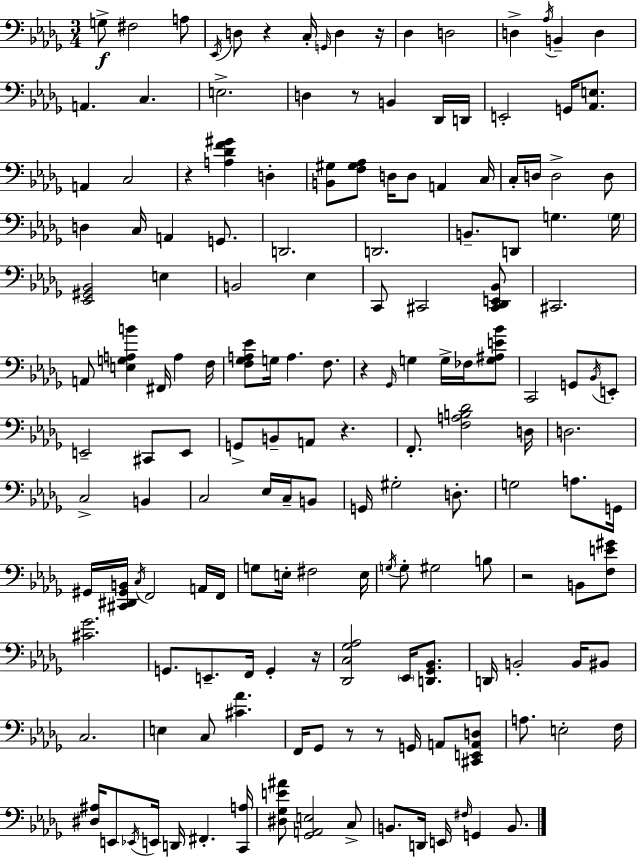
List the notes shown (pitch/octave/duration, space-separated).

G3/e F#3/h A3/e {Eb2/s} D3/e R/q C3/s {G2/s} D3/q R/s Db3/q D3/h D3/q {Ab3/s} B2/q D3/q A2/q. C3/q. E3/h. D3/q R/e B2/q Db2/s D2/s E2/h G2/s [Ab2,E3]/e. A2/q C3/h R/q [A3,Db4,F4,G#4]/q D3/q [B2,G#3]/e [F3,G#3,Ab3]/e D3/s D3/e A2/q C3/s C3/s D3/s D3/h D3/e D3/q C3/s A2/q G2/e. D2/h. D2/h. B2/e. D2/e G3/q. G3/s [Eb2,G#2,Bb2]/h E3/q B2/h Eb3/q C2/e C#2/h [C#2,Db2,E2,Bb2]/e C#2/h. A2/e [E3,G3,A3,B4]/q F#2/s A3/q F3/s [F3,Gb3,A3,Eb4]/e G3/s A3/q. F3/e. R/q {Gb2/s} G3/q G3/s Fb3/s [G3,A#3,E4,Bb4]/e C2/h G2/e {Bb2/s} E2/e E2/h C#2/e E2/e G2/e B2/e A2/e R/q. F2/e. [F3,A3,B3,Db4]/h D3/s D3/h. C3/h B2/q C3/h Eb3/s C3/s B2/e G2/s G#3/h D3/e. G3/h A3/e. G2/s G#2/s [C#2,D#2,G#2,B2]/s {C3/s} F2/h A2/s F2/s G3/e E3/s F#3/h E3/s {G3/s} G3/e G#3/h B3/e R/h B2/e [F3,E4,G#4]/e [C#4,Gb4]/h. G2/e. E2/e. F2/s G2/q R/s [Db2,C3,Gb3,Ab3]/h Eb2/s [D2,Gb2,Bb2]/e. D2/s B2/h B2/s B#2/e C3/h. E3/q C3/e [C#4,Ab4]/q. F2/s Gb2/e R/e R/e G2/s A2/e [C#2,E2,A2,D3]/e A3/e. E3/h F3/s [D#3,A#3]/s E2/e {Eb2/s} E2/s D2/s F#2/q. [C2,A3]/s [D#3,Gb3,E4,A#4]/e [Gb2,A2,E3]/h C3/e B2/e. D2/s E2/s {F#3/s} G2/q B2/e.